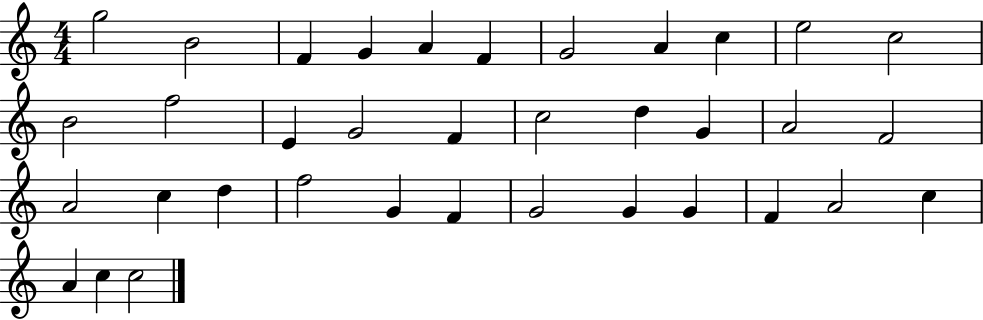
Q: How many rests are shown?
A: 0